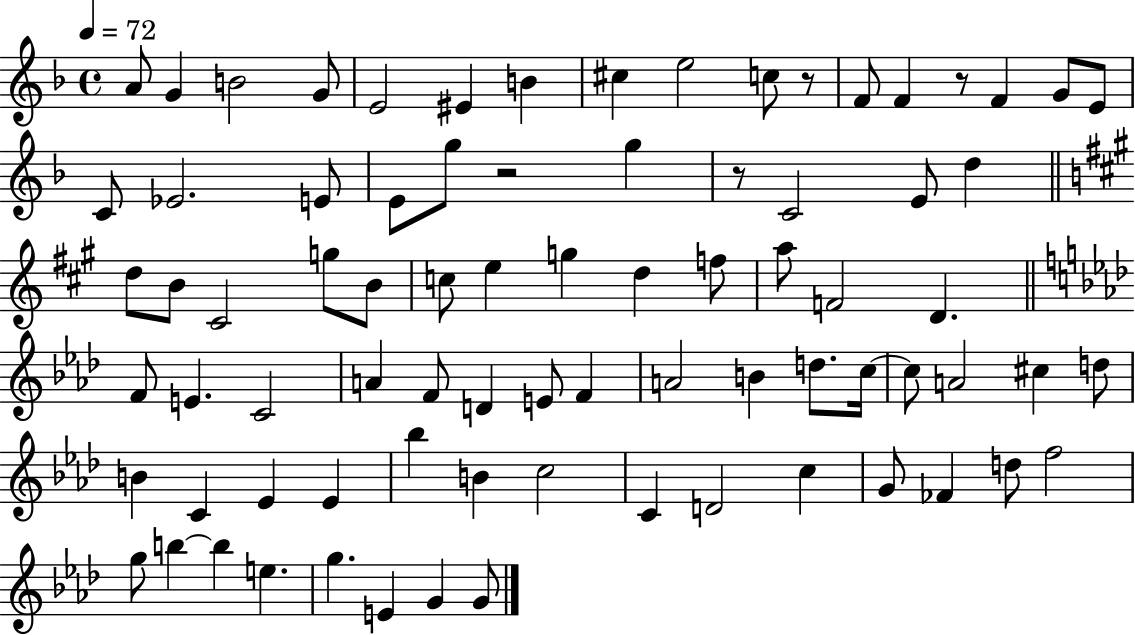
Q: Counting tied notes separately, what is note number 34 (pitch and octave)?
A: F5